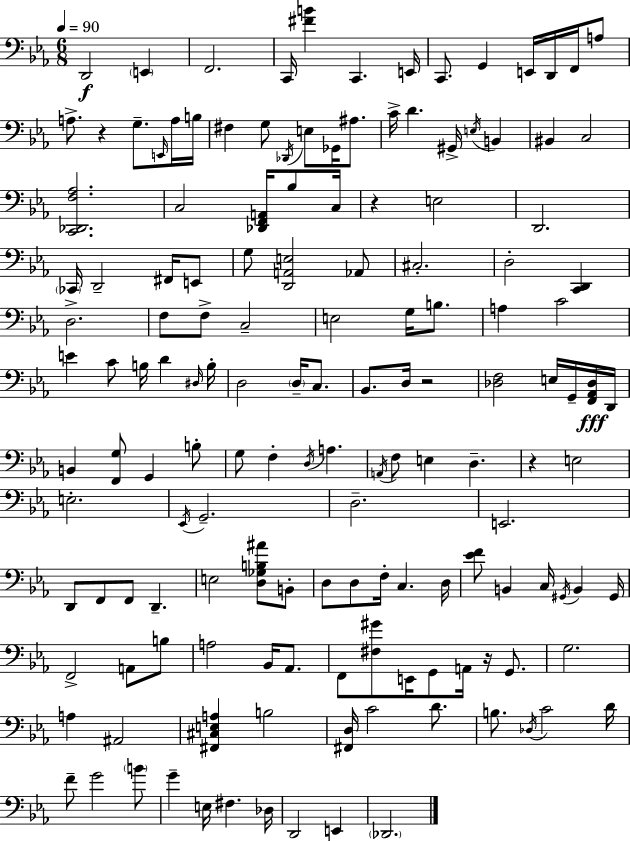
{
  \clef bass
  \numericTimeSignature
  \time 6/8
  \key ees \major
  \tempo 4 = 90
  d,2\f \parenthesize e,4 | f,2. | c,16 <fis' b'>4 c,4. e,16 | c,8. g,4 e,16 d,16 f,16 a8 | \break a8.-> r4 g8.-- \grace { e,16 } a16 b16 | fis4 g8 \acciaccatura { des,16 } e8 ges,16 ais8. | c'16-> d'4. gis,16-> \acciaccatura { e16 } b,4 | bis,4 c2 | \break <c, des, f aes>2. | c2 <des, f, a,>16 bes8 c16 | r4 e2 | d,2. | \break \parenthesize ces,16 d,2-- fis,16 e,8 | g8 <d, a, e>2 aes,8 | cis2.-. | d2-. <c, d,>4 | \break d2.-> | f8 f8-> c2-- | e2 g16 b8. | a4 c'2 | \break e'4 c'8 b16 d'4 \grace { dis16 } b16-. | d2 \parenthesize d16-- c8. | bes,8. d16 r2 | <des f>2 e16 g,16-- <f, aes, des>16\fff d,16 | \break b,4 <f, g>8 g,4 b8-. | g8 f4-. \acciaccatura { d16 } a4. | \acciaccatura { a,16 } f8 e4 d4.-- | r4 e2 | \break e2.-. | \acciaccatura { ees,16 } g,2.-- | d2.-- | e,2. | \break d,8 f,8 f,8 d,4.-- | e2 <d ges b ais'>8 b,8-. | d8 d8 f16-. c4. d16 | <ees' f'>8 b,4 c16 \acciaccatura { gis,16 } b,4 gis,16 | \break f,2-> a,8 b8 | a2 bes,16 aes,8. | f,8 <fis gis'>8 e,16 g,8 a,16 r16 g,8. | g2. | \break a4 ais,2 | <fis, cis e a>4 b2 | <fis, d>16 c'2 d'8. | b8. \acciaccatura { des16 } c'2 d'16 | \break f'8-- g'2 \parenthesize b'8 | g'4-- e16 fis4. des16 | d,2 e,4 | \parenthesize des,2. | \break \bar "|."
}